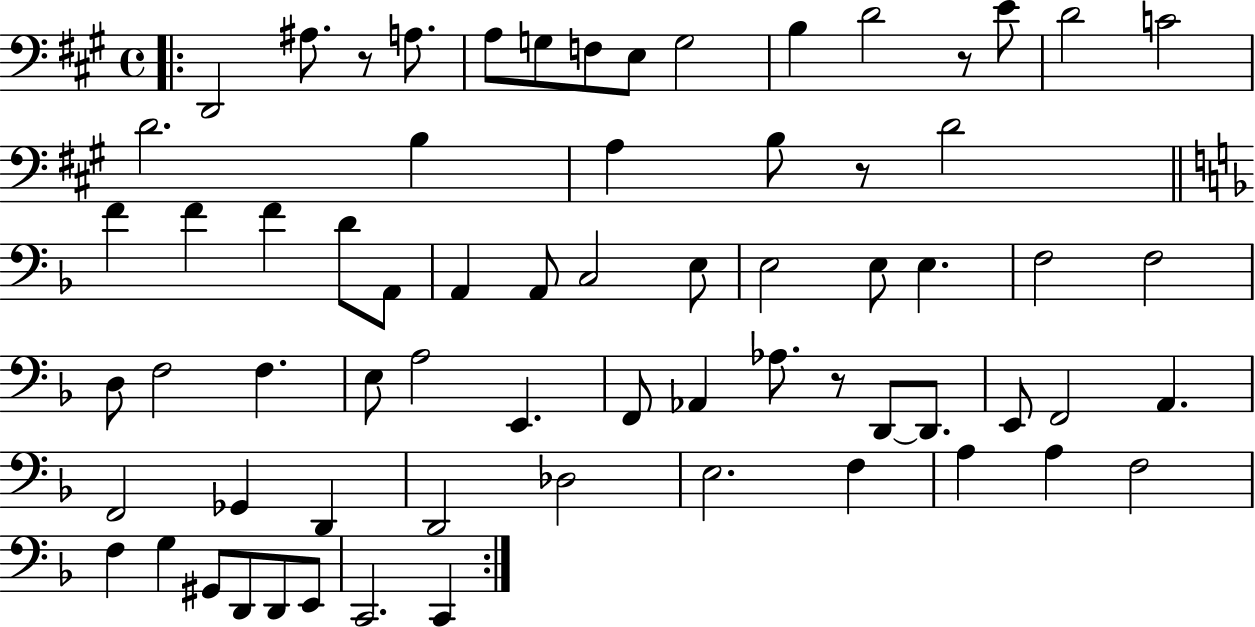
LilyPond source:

{
  \clef bass
  \time 4/4
  \defaultTimeSignature
  \key a \major
  \repeat volta 2 { \bar ".|:" d,2 ais8. r8 a8. | a8 g8 f8 e8 g2 | b4 d'2 r8 e'8 | d'2 c'2 | \break d'2. b4 | a4 b8 r8 d'2 | \bar "||" \break \key f \major f'4 f'4 f'4 d'8 a,8 | a,4 a,8 c2 e8 | e2 e8 e4. | f2 f2 | \break d8 f2 f4. | e8 a2 e,4. | f,8 aes,4 aes8. r8 d,8~ d,8. | e,8 f,2 a,4. | \break f,2 ges,4 d,4 | d,2 des2 | e2. f4 | a4 a4 f2 | \break f4 g4 gis,8 d,8 d,8 e,8 | c,2. c,4 | }
}